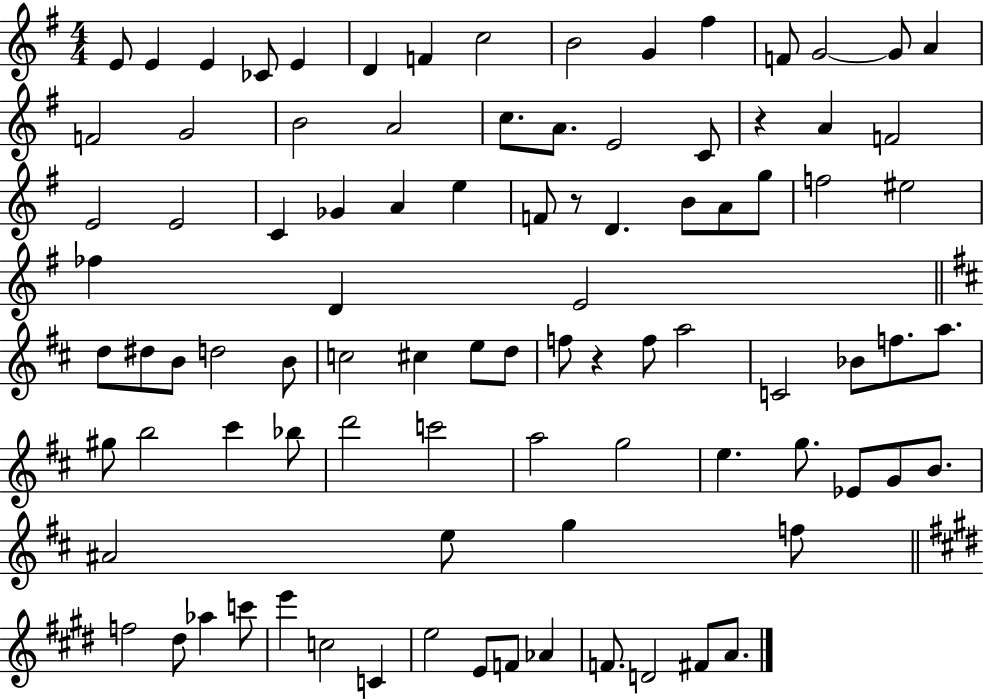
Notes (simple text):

E4/e E4/q E4/q Cb4/e E4/q D4/q F4/q C5/h B4/h G4/q F#5/q F4/e G4/h G4/e A4/q F4/h G4/h B4/h A4/h C5/e. A4/e. E4/h C4/e R/q A4/q F4/h E4/h E4/h C4/q Gb4/q A4/q E5/q F4/e R/e D4/q. B4/e A4/e G5/e F5/h E#5/h Fb5/q D4/q E4/h D5/e D#5/e B4/e D5/h B4/e C5/h C#5/q E5/e D5/e F5/e R/q F5/e A5/h C4/h Bb4/e F5/e. A5/e. G#5/e B5/h C#6/q Bb5/e D6/h C6/h A5/h G5/h E5/q. G5/e. Eb4/e G4/e B4/e. A#4/h E5/e G5/q F5/e F5/h D#5/e Ab5/q C6/e E6/q C5/h C4/q E5/h E4/e F4/e Ab4/q F4/e. D4/h F#4/e A4/e.